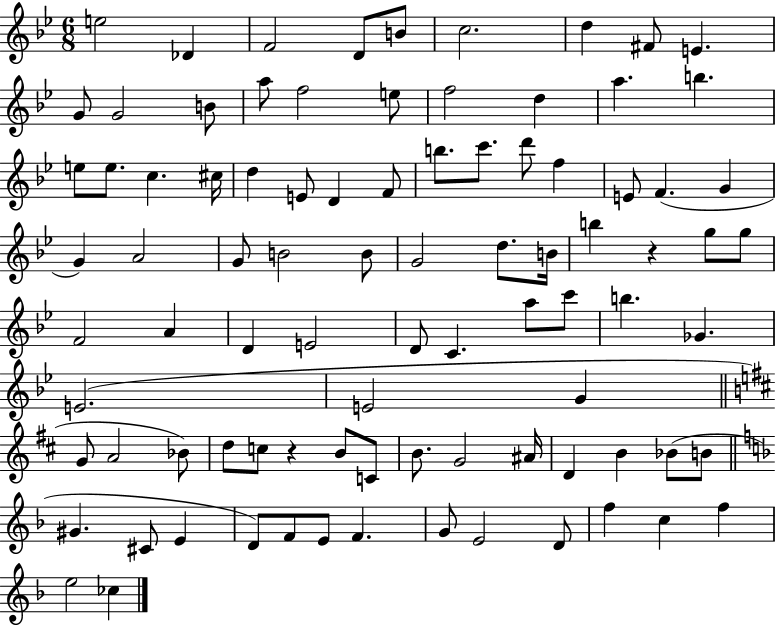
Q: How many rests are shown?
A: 2